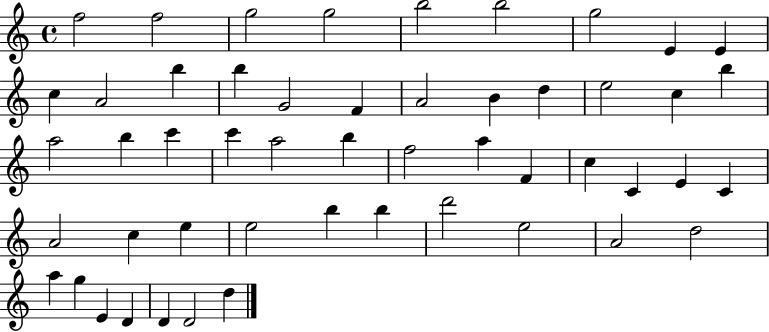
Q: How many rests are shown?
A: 0